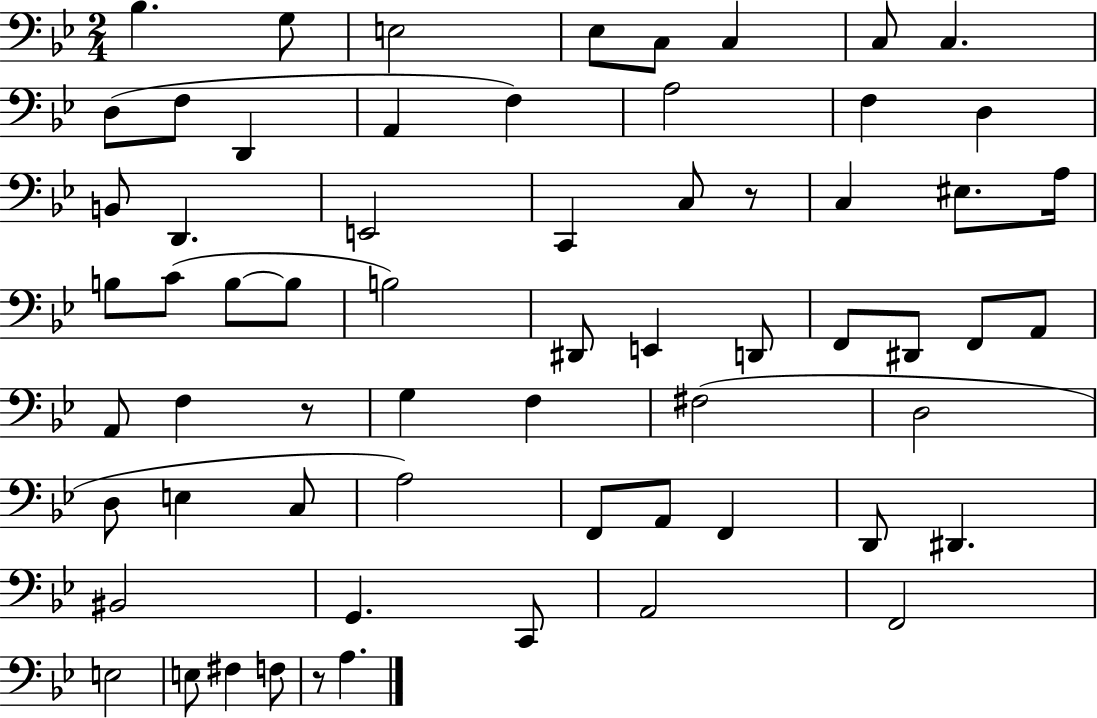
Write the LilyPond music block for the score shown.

{
  \clef bass
  \numericTimeSignature
  \time 2/4
  \key bes \major
  bes4. g8 | e2 | ees8 c8 c4 | c8 c4. | \break d8( f8 d,4 | a,4 f4) | a2 | f4 d4 | \break b,8 d,4. | e,2 | c,4 c8 r8 | c4 eis8. a16 | \break b8 c'8( b8~ b8 | b2) | dis,8 e,4 d,8 | f,8 dis,8 f,8 a,8 | \break a,8 f4 r8 | g4 f4 | fis2( | d2 | \break d8 e4 c8 | a2) | f,8 a,8 f,4 | d,8 dis,4. | \break bis,2 | g,4. c,8 | a,2 | f,2 | \break e2 | e8 fis4 f8 | r8 a4. | \bar "|."
}